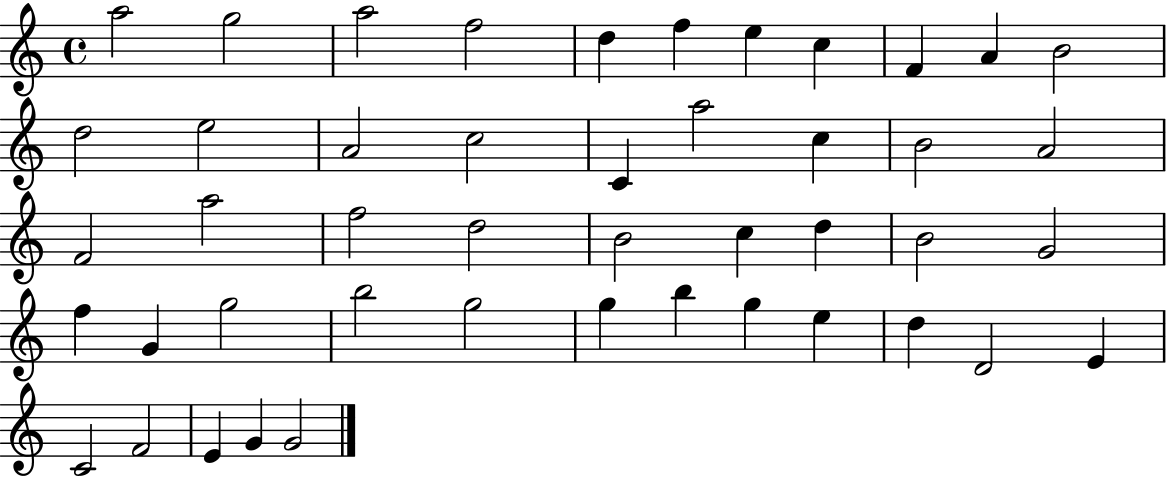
A5/h G5/h A5/h F5/h D5/q F5/q E5/q C5/q F4/q A4/q B4/h D5/h E5/h A4/h C5/h C4/q A5/h C5/q B4/h A4/h F4/h A5/h F5/h D5/h B4/h C5/q D5/q B4/h G4/h F5/q G4/q G5/h B5/h G5/h G5/q B5/q G5/q E5/q D5/q D4/h E4/q C4/h F4/h E4/q G4/q G4/h